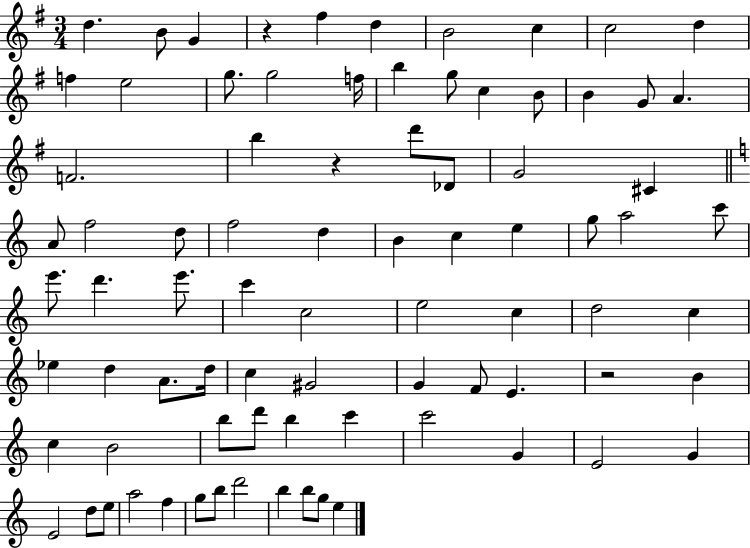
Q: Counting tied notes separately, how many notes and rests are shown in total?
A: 82